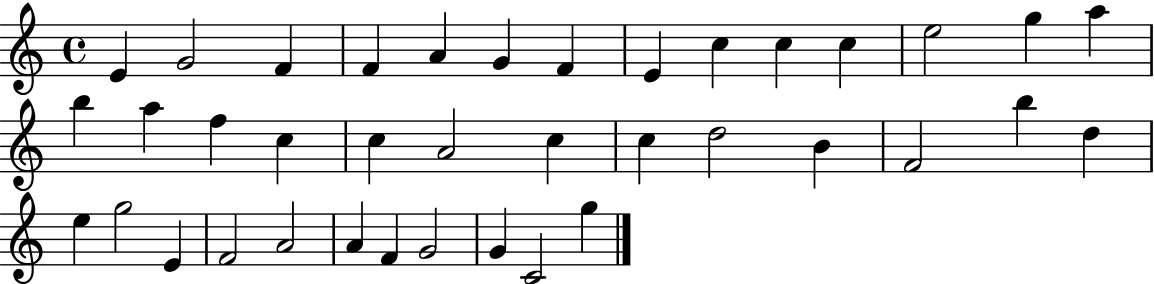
X:1
T:
M:C
L:1/8
K:C
E2 G4 F2 | F2 A2 G2 F2 | E2 c2 c2 c2 | e4 g2 a2 |
b2 a2 f2 c2 | c2 A4 c2 | c2 d4 B2 | F4 b2 d2 |
e2 g4 E2 | F4 A4 | A2 F2 G4 | G2 C4 g2 |]